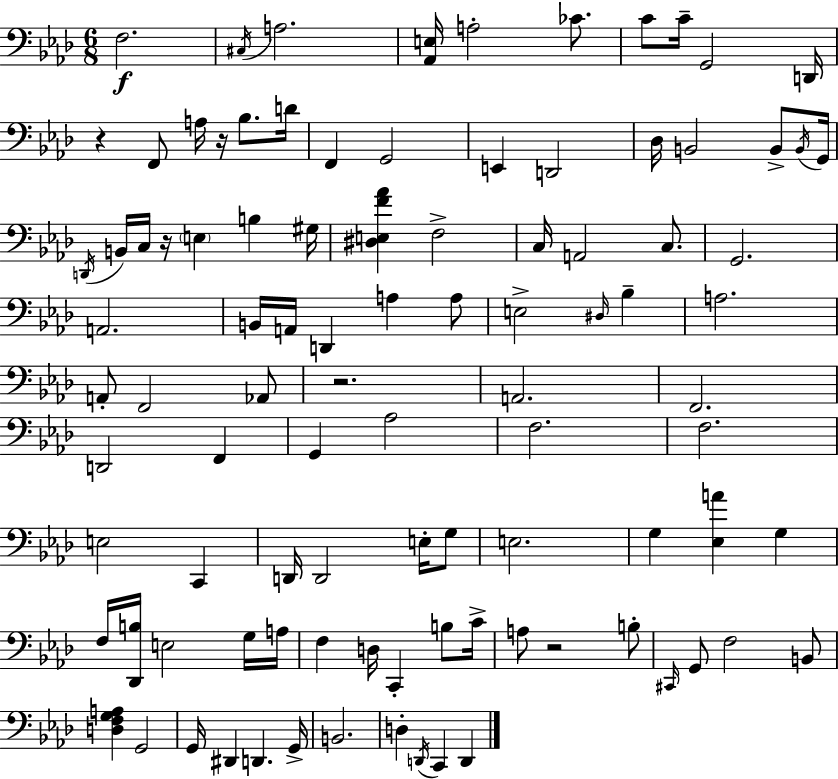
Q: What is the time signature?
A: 6/8